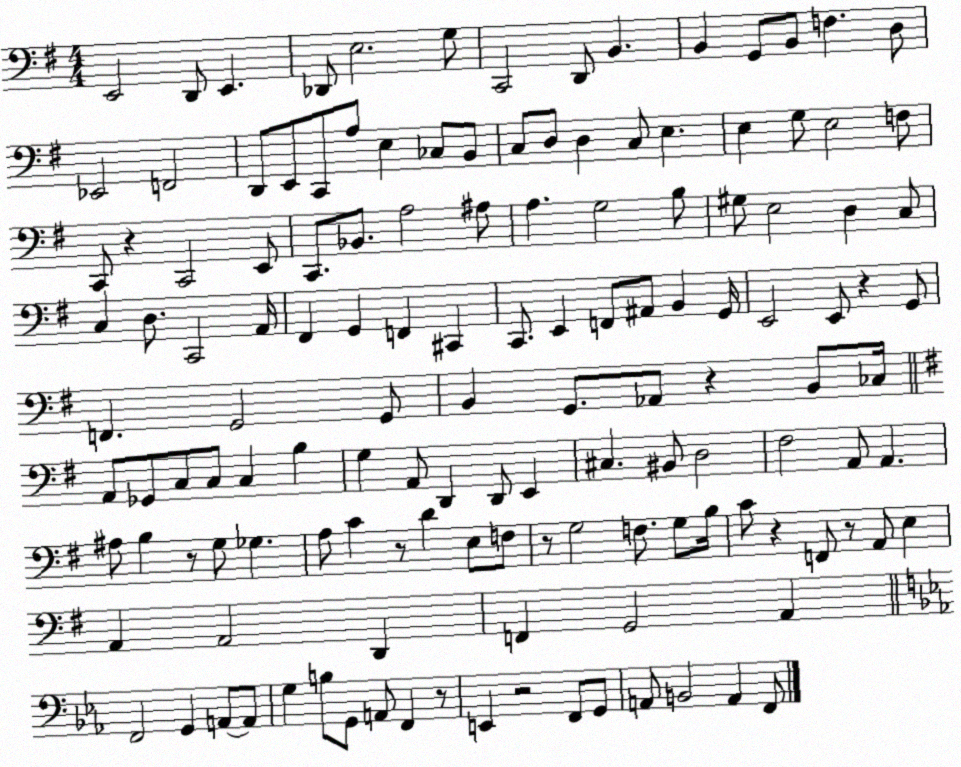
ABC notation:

X:1
T:
M:4/4
L:1/8
K:G clef=bass
E,,4 D,, E,,3 | _D,, E,6 G, | C,,4 D,, B,,3 | B,,2 G,, B,, =F,3 D, |
_E,,4 =F,,4 | D,, E,, C,, A, E,2 _C, B,, | C, D, D,2 C, E,3 | E,2 G, E,4 =F, |
C,, z2 C,,4 E,, | C,,3/2 _B,,3/2 A,4 ^A, | A,3 G,4 B, | ^G, E,4 D,2 C, |
C,2 D,3/2 C,,4 A,,/2 | F,,2 G,,2 =F,,2 ^C,,2 | C,,3/2 E,,2 =F,, ^A,, B,,2 G,,/2 | E,,4 E,, z2 G,, |
=F,,3 G,,4 G,, | B,,2 G,,3/2 _A,, z2 B,, _C,/2 ||
K:Em clef=bass
A,, _G,, C, C, C,2 B,2 | G,2 A,, D,,2 D,, E,,2 | ^C,3 ^B,, D,4 | F,4 A,, A,,3 |
^A, B,2 z G, _G,3 | A, C2 z D2 E, =F, | z G,4 =F,3/2 G, B,/2 | C z2 =F,, z A,, E,2 |
A,,2 A,,4 D,,2 | =F,,2 G,,4 A,,2 ||
K:Cm clef=bass
F,,4 G,,2 =A,,- =A,, | G,2 =B, G,, =A,, F,,2 z | =E,,2 z4 F,, G,, | =A,, =B,,4 =A,,2 F,, |]